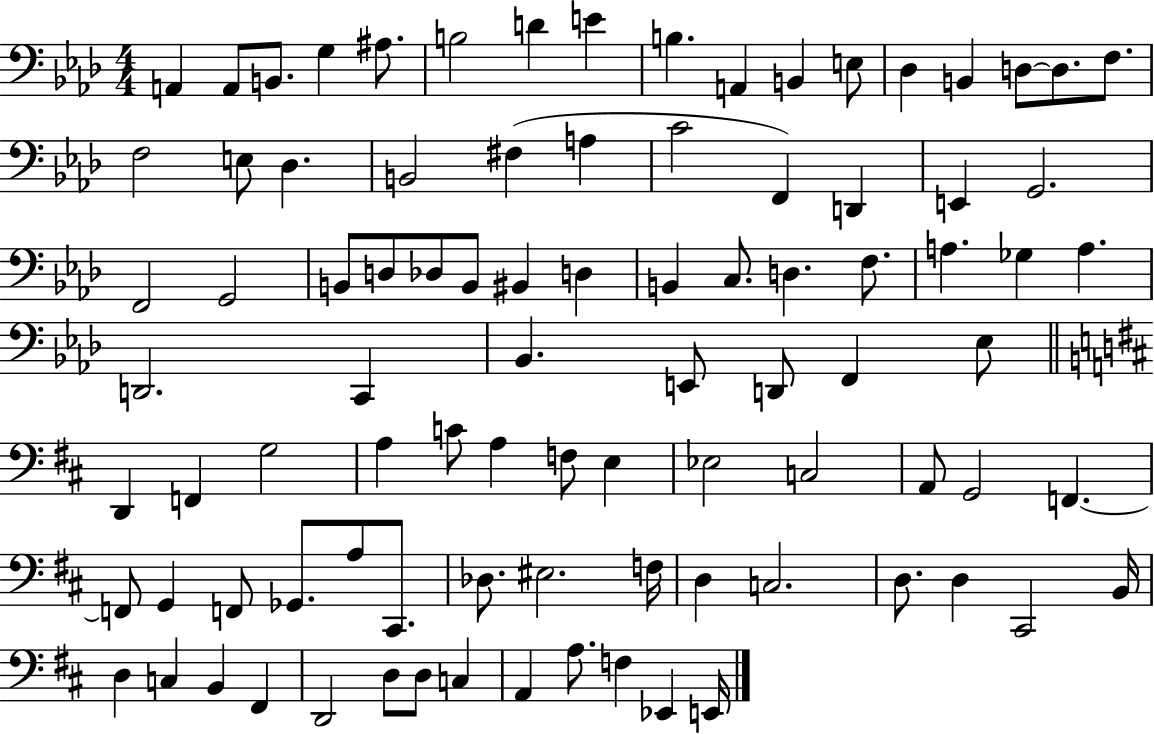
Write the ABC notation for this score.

X:1
T:
M:4/4
L:1/8
K:Ab clef=bass
=A,,2 =A,, =B,,3/2 G,2 ^A,3/2 | =B,4 =D2 =E2 | =B,3 =A,,2 =B,,2 =E, | D,2 =B,,2 =D,- =D,3/2 F,3/2 |
F,4 =E, D,3 | =B,,4 (^F,2 =A,2 | C4 F,,2) =D,,2 | =E,,2 G,,6 |
F,,4 G,,4 | =B,, =D, _D, =B,, ^B,,2 =D,2 | =B,,2 C,3/2 =D,3 F,3/2 | =A,3 _G,2 =A,3 |
=D,,6 C,,2 | B,,3 =E,, =D,, F,,2 _E, ||
K:D clef=bass
D,,2 =F,,2 G,4 | A,2 =C A,2 =F, E,2 | _E,4 =C,4 | A,, G,,4 =F,,3- |
=F,, G,,2 =F,, _G,,3/2 A, C,,3/2 | _D,3/2 ^E,6 =F,/2 | D,2 =C,6 | D,3/2 D,2 C,,4 B,,/2 |
D,2 =C,2 B,,2 F,,2 | D,,4 D, D, =C,2 | A,,2 A,3/2 =F,2 _E,,2 =E,,/2 |]